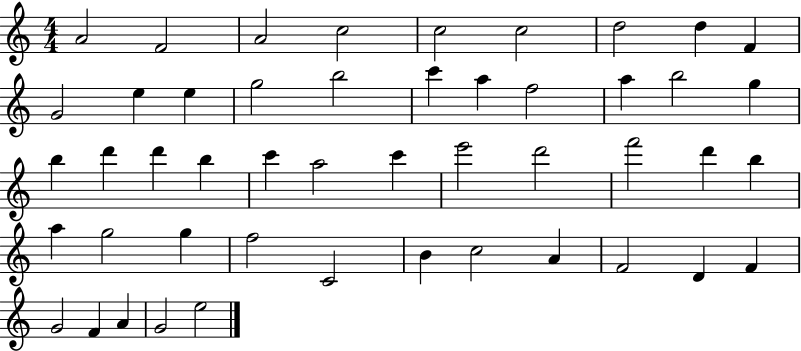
{
  \clef treble
  \numericTimeSignature
  \time 4/4
  \key c \major
  a'2 f'2 | a'2 c''2 | c''2 c''2 | d''2 d''4 f'4 | \break g'2 e''4 e''4 | g''2 b''2 | c'''4 a''4 f''2 | a''4 b''2 g''4 | \break b''4 d'''4 d'''4 b''4 | c'''4 a''2 c'''4 | e'''2 d'''2 | f'''2 d'''4 b''4 | \break a''4 g''2 g''4 | f''2 c'2 | b'4 c''2 a'4 | f'2 d'4 f'4 | \break g'2 f'4 a'4 | g'2 e''2 | \bar "|."
}